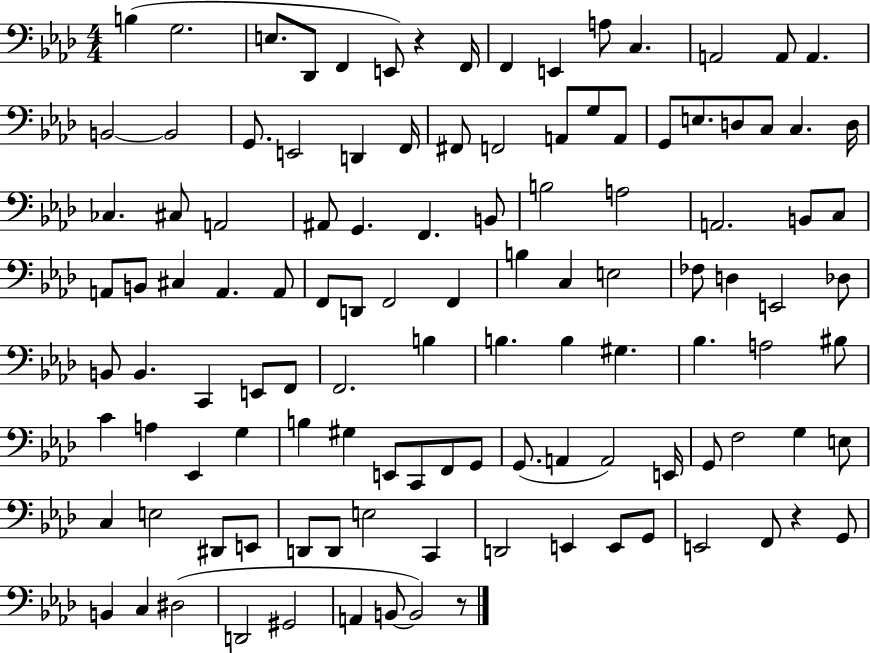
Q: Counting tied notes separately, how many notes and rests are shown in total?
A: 116